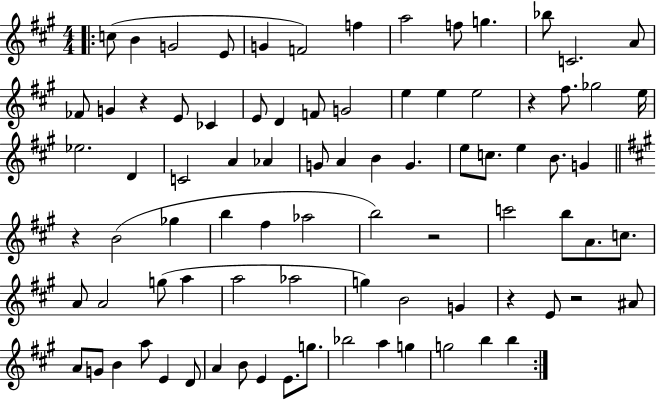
C5/e B4/q G4/h E4/e G4/q F4/h F5/q A5/h F5/e G5/q. Bb5/e C4/h. A4/e Fb4/e G4/q R/q E4/e Cb4/q E4/e D4/q F4/e G4/h E5/q E5/q E5/h R/q F#5/e. Gb5/h E5/s Eb5/h. D4/q C4/h A4/q Ab4/q G4/e A4/q B4/q G4/q. E5/e C5/e. E5/q B4/e. G4/q R/q B4/h Gb5/q B5/q F#5/q Ab5/h B5/h R/h C6/h B5/e A4/e. C5/e. A4/e A4/h G5/e A5/q A5/h Ab5/h G5/q B4/h G4/q R/q E4/e R/h A#4/e A4/e G4/e B4/q A5/e E4/q D4/e A4/q B4/e E4/q E4/e. G5/e. Bb5/h A5/q G5/q G5/h B5/q B5/q